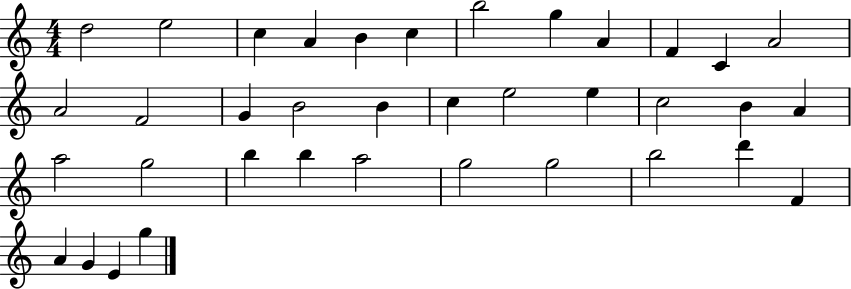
{
  \clef treble
  \numericTimeSignature
  \time 4/4
  \key c \major
  d''2 e''2 | c''4 a'4 b'4 c''4 | b''2 g''4 a'4 | f'4 c'4 a'2 | \break a'2 f'2 | g'4 b'2 b'4 | c''4 e''2 e''4 | c''2 b'4 a'4 | \break a''2 g''2 | b''4 b''4 a''2 | g''2 g''2 | b''2 d'''4 f'4 | \break a'4 g'4 e'4 g''4 | \bar "|."
}